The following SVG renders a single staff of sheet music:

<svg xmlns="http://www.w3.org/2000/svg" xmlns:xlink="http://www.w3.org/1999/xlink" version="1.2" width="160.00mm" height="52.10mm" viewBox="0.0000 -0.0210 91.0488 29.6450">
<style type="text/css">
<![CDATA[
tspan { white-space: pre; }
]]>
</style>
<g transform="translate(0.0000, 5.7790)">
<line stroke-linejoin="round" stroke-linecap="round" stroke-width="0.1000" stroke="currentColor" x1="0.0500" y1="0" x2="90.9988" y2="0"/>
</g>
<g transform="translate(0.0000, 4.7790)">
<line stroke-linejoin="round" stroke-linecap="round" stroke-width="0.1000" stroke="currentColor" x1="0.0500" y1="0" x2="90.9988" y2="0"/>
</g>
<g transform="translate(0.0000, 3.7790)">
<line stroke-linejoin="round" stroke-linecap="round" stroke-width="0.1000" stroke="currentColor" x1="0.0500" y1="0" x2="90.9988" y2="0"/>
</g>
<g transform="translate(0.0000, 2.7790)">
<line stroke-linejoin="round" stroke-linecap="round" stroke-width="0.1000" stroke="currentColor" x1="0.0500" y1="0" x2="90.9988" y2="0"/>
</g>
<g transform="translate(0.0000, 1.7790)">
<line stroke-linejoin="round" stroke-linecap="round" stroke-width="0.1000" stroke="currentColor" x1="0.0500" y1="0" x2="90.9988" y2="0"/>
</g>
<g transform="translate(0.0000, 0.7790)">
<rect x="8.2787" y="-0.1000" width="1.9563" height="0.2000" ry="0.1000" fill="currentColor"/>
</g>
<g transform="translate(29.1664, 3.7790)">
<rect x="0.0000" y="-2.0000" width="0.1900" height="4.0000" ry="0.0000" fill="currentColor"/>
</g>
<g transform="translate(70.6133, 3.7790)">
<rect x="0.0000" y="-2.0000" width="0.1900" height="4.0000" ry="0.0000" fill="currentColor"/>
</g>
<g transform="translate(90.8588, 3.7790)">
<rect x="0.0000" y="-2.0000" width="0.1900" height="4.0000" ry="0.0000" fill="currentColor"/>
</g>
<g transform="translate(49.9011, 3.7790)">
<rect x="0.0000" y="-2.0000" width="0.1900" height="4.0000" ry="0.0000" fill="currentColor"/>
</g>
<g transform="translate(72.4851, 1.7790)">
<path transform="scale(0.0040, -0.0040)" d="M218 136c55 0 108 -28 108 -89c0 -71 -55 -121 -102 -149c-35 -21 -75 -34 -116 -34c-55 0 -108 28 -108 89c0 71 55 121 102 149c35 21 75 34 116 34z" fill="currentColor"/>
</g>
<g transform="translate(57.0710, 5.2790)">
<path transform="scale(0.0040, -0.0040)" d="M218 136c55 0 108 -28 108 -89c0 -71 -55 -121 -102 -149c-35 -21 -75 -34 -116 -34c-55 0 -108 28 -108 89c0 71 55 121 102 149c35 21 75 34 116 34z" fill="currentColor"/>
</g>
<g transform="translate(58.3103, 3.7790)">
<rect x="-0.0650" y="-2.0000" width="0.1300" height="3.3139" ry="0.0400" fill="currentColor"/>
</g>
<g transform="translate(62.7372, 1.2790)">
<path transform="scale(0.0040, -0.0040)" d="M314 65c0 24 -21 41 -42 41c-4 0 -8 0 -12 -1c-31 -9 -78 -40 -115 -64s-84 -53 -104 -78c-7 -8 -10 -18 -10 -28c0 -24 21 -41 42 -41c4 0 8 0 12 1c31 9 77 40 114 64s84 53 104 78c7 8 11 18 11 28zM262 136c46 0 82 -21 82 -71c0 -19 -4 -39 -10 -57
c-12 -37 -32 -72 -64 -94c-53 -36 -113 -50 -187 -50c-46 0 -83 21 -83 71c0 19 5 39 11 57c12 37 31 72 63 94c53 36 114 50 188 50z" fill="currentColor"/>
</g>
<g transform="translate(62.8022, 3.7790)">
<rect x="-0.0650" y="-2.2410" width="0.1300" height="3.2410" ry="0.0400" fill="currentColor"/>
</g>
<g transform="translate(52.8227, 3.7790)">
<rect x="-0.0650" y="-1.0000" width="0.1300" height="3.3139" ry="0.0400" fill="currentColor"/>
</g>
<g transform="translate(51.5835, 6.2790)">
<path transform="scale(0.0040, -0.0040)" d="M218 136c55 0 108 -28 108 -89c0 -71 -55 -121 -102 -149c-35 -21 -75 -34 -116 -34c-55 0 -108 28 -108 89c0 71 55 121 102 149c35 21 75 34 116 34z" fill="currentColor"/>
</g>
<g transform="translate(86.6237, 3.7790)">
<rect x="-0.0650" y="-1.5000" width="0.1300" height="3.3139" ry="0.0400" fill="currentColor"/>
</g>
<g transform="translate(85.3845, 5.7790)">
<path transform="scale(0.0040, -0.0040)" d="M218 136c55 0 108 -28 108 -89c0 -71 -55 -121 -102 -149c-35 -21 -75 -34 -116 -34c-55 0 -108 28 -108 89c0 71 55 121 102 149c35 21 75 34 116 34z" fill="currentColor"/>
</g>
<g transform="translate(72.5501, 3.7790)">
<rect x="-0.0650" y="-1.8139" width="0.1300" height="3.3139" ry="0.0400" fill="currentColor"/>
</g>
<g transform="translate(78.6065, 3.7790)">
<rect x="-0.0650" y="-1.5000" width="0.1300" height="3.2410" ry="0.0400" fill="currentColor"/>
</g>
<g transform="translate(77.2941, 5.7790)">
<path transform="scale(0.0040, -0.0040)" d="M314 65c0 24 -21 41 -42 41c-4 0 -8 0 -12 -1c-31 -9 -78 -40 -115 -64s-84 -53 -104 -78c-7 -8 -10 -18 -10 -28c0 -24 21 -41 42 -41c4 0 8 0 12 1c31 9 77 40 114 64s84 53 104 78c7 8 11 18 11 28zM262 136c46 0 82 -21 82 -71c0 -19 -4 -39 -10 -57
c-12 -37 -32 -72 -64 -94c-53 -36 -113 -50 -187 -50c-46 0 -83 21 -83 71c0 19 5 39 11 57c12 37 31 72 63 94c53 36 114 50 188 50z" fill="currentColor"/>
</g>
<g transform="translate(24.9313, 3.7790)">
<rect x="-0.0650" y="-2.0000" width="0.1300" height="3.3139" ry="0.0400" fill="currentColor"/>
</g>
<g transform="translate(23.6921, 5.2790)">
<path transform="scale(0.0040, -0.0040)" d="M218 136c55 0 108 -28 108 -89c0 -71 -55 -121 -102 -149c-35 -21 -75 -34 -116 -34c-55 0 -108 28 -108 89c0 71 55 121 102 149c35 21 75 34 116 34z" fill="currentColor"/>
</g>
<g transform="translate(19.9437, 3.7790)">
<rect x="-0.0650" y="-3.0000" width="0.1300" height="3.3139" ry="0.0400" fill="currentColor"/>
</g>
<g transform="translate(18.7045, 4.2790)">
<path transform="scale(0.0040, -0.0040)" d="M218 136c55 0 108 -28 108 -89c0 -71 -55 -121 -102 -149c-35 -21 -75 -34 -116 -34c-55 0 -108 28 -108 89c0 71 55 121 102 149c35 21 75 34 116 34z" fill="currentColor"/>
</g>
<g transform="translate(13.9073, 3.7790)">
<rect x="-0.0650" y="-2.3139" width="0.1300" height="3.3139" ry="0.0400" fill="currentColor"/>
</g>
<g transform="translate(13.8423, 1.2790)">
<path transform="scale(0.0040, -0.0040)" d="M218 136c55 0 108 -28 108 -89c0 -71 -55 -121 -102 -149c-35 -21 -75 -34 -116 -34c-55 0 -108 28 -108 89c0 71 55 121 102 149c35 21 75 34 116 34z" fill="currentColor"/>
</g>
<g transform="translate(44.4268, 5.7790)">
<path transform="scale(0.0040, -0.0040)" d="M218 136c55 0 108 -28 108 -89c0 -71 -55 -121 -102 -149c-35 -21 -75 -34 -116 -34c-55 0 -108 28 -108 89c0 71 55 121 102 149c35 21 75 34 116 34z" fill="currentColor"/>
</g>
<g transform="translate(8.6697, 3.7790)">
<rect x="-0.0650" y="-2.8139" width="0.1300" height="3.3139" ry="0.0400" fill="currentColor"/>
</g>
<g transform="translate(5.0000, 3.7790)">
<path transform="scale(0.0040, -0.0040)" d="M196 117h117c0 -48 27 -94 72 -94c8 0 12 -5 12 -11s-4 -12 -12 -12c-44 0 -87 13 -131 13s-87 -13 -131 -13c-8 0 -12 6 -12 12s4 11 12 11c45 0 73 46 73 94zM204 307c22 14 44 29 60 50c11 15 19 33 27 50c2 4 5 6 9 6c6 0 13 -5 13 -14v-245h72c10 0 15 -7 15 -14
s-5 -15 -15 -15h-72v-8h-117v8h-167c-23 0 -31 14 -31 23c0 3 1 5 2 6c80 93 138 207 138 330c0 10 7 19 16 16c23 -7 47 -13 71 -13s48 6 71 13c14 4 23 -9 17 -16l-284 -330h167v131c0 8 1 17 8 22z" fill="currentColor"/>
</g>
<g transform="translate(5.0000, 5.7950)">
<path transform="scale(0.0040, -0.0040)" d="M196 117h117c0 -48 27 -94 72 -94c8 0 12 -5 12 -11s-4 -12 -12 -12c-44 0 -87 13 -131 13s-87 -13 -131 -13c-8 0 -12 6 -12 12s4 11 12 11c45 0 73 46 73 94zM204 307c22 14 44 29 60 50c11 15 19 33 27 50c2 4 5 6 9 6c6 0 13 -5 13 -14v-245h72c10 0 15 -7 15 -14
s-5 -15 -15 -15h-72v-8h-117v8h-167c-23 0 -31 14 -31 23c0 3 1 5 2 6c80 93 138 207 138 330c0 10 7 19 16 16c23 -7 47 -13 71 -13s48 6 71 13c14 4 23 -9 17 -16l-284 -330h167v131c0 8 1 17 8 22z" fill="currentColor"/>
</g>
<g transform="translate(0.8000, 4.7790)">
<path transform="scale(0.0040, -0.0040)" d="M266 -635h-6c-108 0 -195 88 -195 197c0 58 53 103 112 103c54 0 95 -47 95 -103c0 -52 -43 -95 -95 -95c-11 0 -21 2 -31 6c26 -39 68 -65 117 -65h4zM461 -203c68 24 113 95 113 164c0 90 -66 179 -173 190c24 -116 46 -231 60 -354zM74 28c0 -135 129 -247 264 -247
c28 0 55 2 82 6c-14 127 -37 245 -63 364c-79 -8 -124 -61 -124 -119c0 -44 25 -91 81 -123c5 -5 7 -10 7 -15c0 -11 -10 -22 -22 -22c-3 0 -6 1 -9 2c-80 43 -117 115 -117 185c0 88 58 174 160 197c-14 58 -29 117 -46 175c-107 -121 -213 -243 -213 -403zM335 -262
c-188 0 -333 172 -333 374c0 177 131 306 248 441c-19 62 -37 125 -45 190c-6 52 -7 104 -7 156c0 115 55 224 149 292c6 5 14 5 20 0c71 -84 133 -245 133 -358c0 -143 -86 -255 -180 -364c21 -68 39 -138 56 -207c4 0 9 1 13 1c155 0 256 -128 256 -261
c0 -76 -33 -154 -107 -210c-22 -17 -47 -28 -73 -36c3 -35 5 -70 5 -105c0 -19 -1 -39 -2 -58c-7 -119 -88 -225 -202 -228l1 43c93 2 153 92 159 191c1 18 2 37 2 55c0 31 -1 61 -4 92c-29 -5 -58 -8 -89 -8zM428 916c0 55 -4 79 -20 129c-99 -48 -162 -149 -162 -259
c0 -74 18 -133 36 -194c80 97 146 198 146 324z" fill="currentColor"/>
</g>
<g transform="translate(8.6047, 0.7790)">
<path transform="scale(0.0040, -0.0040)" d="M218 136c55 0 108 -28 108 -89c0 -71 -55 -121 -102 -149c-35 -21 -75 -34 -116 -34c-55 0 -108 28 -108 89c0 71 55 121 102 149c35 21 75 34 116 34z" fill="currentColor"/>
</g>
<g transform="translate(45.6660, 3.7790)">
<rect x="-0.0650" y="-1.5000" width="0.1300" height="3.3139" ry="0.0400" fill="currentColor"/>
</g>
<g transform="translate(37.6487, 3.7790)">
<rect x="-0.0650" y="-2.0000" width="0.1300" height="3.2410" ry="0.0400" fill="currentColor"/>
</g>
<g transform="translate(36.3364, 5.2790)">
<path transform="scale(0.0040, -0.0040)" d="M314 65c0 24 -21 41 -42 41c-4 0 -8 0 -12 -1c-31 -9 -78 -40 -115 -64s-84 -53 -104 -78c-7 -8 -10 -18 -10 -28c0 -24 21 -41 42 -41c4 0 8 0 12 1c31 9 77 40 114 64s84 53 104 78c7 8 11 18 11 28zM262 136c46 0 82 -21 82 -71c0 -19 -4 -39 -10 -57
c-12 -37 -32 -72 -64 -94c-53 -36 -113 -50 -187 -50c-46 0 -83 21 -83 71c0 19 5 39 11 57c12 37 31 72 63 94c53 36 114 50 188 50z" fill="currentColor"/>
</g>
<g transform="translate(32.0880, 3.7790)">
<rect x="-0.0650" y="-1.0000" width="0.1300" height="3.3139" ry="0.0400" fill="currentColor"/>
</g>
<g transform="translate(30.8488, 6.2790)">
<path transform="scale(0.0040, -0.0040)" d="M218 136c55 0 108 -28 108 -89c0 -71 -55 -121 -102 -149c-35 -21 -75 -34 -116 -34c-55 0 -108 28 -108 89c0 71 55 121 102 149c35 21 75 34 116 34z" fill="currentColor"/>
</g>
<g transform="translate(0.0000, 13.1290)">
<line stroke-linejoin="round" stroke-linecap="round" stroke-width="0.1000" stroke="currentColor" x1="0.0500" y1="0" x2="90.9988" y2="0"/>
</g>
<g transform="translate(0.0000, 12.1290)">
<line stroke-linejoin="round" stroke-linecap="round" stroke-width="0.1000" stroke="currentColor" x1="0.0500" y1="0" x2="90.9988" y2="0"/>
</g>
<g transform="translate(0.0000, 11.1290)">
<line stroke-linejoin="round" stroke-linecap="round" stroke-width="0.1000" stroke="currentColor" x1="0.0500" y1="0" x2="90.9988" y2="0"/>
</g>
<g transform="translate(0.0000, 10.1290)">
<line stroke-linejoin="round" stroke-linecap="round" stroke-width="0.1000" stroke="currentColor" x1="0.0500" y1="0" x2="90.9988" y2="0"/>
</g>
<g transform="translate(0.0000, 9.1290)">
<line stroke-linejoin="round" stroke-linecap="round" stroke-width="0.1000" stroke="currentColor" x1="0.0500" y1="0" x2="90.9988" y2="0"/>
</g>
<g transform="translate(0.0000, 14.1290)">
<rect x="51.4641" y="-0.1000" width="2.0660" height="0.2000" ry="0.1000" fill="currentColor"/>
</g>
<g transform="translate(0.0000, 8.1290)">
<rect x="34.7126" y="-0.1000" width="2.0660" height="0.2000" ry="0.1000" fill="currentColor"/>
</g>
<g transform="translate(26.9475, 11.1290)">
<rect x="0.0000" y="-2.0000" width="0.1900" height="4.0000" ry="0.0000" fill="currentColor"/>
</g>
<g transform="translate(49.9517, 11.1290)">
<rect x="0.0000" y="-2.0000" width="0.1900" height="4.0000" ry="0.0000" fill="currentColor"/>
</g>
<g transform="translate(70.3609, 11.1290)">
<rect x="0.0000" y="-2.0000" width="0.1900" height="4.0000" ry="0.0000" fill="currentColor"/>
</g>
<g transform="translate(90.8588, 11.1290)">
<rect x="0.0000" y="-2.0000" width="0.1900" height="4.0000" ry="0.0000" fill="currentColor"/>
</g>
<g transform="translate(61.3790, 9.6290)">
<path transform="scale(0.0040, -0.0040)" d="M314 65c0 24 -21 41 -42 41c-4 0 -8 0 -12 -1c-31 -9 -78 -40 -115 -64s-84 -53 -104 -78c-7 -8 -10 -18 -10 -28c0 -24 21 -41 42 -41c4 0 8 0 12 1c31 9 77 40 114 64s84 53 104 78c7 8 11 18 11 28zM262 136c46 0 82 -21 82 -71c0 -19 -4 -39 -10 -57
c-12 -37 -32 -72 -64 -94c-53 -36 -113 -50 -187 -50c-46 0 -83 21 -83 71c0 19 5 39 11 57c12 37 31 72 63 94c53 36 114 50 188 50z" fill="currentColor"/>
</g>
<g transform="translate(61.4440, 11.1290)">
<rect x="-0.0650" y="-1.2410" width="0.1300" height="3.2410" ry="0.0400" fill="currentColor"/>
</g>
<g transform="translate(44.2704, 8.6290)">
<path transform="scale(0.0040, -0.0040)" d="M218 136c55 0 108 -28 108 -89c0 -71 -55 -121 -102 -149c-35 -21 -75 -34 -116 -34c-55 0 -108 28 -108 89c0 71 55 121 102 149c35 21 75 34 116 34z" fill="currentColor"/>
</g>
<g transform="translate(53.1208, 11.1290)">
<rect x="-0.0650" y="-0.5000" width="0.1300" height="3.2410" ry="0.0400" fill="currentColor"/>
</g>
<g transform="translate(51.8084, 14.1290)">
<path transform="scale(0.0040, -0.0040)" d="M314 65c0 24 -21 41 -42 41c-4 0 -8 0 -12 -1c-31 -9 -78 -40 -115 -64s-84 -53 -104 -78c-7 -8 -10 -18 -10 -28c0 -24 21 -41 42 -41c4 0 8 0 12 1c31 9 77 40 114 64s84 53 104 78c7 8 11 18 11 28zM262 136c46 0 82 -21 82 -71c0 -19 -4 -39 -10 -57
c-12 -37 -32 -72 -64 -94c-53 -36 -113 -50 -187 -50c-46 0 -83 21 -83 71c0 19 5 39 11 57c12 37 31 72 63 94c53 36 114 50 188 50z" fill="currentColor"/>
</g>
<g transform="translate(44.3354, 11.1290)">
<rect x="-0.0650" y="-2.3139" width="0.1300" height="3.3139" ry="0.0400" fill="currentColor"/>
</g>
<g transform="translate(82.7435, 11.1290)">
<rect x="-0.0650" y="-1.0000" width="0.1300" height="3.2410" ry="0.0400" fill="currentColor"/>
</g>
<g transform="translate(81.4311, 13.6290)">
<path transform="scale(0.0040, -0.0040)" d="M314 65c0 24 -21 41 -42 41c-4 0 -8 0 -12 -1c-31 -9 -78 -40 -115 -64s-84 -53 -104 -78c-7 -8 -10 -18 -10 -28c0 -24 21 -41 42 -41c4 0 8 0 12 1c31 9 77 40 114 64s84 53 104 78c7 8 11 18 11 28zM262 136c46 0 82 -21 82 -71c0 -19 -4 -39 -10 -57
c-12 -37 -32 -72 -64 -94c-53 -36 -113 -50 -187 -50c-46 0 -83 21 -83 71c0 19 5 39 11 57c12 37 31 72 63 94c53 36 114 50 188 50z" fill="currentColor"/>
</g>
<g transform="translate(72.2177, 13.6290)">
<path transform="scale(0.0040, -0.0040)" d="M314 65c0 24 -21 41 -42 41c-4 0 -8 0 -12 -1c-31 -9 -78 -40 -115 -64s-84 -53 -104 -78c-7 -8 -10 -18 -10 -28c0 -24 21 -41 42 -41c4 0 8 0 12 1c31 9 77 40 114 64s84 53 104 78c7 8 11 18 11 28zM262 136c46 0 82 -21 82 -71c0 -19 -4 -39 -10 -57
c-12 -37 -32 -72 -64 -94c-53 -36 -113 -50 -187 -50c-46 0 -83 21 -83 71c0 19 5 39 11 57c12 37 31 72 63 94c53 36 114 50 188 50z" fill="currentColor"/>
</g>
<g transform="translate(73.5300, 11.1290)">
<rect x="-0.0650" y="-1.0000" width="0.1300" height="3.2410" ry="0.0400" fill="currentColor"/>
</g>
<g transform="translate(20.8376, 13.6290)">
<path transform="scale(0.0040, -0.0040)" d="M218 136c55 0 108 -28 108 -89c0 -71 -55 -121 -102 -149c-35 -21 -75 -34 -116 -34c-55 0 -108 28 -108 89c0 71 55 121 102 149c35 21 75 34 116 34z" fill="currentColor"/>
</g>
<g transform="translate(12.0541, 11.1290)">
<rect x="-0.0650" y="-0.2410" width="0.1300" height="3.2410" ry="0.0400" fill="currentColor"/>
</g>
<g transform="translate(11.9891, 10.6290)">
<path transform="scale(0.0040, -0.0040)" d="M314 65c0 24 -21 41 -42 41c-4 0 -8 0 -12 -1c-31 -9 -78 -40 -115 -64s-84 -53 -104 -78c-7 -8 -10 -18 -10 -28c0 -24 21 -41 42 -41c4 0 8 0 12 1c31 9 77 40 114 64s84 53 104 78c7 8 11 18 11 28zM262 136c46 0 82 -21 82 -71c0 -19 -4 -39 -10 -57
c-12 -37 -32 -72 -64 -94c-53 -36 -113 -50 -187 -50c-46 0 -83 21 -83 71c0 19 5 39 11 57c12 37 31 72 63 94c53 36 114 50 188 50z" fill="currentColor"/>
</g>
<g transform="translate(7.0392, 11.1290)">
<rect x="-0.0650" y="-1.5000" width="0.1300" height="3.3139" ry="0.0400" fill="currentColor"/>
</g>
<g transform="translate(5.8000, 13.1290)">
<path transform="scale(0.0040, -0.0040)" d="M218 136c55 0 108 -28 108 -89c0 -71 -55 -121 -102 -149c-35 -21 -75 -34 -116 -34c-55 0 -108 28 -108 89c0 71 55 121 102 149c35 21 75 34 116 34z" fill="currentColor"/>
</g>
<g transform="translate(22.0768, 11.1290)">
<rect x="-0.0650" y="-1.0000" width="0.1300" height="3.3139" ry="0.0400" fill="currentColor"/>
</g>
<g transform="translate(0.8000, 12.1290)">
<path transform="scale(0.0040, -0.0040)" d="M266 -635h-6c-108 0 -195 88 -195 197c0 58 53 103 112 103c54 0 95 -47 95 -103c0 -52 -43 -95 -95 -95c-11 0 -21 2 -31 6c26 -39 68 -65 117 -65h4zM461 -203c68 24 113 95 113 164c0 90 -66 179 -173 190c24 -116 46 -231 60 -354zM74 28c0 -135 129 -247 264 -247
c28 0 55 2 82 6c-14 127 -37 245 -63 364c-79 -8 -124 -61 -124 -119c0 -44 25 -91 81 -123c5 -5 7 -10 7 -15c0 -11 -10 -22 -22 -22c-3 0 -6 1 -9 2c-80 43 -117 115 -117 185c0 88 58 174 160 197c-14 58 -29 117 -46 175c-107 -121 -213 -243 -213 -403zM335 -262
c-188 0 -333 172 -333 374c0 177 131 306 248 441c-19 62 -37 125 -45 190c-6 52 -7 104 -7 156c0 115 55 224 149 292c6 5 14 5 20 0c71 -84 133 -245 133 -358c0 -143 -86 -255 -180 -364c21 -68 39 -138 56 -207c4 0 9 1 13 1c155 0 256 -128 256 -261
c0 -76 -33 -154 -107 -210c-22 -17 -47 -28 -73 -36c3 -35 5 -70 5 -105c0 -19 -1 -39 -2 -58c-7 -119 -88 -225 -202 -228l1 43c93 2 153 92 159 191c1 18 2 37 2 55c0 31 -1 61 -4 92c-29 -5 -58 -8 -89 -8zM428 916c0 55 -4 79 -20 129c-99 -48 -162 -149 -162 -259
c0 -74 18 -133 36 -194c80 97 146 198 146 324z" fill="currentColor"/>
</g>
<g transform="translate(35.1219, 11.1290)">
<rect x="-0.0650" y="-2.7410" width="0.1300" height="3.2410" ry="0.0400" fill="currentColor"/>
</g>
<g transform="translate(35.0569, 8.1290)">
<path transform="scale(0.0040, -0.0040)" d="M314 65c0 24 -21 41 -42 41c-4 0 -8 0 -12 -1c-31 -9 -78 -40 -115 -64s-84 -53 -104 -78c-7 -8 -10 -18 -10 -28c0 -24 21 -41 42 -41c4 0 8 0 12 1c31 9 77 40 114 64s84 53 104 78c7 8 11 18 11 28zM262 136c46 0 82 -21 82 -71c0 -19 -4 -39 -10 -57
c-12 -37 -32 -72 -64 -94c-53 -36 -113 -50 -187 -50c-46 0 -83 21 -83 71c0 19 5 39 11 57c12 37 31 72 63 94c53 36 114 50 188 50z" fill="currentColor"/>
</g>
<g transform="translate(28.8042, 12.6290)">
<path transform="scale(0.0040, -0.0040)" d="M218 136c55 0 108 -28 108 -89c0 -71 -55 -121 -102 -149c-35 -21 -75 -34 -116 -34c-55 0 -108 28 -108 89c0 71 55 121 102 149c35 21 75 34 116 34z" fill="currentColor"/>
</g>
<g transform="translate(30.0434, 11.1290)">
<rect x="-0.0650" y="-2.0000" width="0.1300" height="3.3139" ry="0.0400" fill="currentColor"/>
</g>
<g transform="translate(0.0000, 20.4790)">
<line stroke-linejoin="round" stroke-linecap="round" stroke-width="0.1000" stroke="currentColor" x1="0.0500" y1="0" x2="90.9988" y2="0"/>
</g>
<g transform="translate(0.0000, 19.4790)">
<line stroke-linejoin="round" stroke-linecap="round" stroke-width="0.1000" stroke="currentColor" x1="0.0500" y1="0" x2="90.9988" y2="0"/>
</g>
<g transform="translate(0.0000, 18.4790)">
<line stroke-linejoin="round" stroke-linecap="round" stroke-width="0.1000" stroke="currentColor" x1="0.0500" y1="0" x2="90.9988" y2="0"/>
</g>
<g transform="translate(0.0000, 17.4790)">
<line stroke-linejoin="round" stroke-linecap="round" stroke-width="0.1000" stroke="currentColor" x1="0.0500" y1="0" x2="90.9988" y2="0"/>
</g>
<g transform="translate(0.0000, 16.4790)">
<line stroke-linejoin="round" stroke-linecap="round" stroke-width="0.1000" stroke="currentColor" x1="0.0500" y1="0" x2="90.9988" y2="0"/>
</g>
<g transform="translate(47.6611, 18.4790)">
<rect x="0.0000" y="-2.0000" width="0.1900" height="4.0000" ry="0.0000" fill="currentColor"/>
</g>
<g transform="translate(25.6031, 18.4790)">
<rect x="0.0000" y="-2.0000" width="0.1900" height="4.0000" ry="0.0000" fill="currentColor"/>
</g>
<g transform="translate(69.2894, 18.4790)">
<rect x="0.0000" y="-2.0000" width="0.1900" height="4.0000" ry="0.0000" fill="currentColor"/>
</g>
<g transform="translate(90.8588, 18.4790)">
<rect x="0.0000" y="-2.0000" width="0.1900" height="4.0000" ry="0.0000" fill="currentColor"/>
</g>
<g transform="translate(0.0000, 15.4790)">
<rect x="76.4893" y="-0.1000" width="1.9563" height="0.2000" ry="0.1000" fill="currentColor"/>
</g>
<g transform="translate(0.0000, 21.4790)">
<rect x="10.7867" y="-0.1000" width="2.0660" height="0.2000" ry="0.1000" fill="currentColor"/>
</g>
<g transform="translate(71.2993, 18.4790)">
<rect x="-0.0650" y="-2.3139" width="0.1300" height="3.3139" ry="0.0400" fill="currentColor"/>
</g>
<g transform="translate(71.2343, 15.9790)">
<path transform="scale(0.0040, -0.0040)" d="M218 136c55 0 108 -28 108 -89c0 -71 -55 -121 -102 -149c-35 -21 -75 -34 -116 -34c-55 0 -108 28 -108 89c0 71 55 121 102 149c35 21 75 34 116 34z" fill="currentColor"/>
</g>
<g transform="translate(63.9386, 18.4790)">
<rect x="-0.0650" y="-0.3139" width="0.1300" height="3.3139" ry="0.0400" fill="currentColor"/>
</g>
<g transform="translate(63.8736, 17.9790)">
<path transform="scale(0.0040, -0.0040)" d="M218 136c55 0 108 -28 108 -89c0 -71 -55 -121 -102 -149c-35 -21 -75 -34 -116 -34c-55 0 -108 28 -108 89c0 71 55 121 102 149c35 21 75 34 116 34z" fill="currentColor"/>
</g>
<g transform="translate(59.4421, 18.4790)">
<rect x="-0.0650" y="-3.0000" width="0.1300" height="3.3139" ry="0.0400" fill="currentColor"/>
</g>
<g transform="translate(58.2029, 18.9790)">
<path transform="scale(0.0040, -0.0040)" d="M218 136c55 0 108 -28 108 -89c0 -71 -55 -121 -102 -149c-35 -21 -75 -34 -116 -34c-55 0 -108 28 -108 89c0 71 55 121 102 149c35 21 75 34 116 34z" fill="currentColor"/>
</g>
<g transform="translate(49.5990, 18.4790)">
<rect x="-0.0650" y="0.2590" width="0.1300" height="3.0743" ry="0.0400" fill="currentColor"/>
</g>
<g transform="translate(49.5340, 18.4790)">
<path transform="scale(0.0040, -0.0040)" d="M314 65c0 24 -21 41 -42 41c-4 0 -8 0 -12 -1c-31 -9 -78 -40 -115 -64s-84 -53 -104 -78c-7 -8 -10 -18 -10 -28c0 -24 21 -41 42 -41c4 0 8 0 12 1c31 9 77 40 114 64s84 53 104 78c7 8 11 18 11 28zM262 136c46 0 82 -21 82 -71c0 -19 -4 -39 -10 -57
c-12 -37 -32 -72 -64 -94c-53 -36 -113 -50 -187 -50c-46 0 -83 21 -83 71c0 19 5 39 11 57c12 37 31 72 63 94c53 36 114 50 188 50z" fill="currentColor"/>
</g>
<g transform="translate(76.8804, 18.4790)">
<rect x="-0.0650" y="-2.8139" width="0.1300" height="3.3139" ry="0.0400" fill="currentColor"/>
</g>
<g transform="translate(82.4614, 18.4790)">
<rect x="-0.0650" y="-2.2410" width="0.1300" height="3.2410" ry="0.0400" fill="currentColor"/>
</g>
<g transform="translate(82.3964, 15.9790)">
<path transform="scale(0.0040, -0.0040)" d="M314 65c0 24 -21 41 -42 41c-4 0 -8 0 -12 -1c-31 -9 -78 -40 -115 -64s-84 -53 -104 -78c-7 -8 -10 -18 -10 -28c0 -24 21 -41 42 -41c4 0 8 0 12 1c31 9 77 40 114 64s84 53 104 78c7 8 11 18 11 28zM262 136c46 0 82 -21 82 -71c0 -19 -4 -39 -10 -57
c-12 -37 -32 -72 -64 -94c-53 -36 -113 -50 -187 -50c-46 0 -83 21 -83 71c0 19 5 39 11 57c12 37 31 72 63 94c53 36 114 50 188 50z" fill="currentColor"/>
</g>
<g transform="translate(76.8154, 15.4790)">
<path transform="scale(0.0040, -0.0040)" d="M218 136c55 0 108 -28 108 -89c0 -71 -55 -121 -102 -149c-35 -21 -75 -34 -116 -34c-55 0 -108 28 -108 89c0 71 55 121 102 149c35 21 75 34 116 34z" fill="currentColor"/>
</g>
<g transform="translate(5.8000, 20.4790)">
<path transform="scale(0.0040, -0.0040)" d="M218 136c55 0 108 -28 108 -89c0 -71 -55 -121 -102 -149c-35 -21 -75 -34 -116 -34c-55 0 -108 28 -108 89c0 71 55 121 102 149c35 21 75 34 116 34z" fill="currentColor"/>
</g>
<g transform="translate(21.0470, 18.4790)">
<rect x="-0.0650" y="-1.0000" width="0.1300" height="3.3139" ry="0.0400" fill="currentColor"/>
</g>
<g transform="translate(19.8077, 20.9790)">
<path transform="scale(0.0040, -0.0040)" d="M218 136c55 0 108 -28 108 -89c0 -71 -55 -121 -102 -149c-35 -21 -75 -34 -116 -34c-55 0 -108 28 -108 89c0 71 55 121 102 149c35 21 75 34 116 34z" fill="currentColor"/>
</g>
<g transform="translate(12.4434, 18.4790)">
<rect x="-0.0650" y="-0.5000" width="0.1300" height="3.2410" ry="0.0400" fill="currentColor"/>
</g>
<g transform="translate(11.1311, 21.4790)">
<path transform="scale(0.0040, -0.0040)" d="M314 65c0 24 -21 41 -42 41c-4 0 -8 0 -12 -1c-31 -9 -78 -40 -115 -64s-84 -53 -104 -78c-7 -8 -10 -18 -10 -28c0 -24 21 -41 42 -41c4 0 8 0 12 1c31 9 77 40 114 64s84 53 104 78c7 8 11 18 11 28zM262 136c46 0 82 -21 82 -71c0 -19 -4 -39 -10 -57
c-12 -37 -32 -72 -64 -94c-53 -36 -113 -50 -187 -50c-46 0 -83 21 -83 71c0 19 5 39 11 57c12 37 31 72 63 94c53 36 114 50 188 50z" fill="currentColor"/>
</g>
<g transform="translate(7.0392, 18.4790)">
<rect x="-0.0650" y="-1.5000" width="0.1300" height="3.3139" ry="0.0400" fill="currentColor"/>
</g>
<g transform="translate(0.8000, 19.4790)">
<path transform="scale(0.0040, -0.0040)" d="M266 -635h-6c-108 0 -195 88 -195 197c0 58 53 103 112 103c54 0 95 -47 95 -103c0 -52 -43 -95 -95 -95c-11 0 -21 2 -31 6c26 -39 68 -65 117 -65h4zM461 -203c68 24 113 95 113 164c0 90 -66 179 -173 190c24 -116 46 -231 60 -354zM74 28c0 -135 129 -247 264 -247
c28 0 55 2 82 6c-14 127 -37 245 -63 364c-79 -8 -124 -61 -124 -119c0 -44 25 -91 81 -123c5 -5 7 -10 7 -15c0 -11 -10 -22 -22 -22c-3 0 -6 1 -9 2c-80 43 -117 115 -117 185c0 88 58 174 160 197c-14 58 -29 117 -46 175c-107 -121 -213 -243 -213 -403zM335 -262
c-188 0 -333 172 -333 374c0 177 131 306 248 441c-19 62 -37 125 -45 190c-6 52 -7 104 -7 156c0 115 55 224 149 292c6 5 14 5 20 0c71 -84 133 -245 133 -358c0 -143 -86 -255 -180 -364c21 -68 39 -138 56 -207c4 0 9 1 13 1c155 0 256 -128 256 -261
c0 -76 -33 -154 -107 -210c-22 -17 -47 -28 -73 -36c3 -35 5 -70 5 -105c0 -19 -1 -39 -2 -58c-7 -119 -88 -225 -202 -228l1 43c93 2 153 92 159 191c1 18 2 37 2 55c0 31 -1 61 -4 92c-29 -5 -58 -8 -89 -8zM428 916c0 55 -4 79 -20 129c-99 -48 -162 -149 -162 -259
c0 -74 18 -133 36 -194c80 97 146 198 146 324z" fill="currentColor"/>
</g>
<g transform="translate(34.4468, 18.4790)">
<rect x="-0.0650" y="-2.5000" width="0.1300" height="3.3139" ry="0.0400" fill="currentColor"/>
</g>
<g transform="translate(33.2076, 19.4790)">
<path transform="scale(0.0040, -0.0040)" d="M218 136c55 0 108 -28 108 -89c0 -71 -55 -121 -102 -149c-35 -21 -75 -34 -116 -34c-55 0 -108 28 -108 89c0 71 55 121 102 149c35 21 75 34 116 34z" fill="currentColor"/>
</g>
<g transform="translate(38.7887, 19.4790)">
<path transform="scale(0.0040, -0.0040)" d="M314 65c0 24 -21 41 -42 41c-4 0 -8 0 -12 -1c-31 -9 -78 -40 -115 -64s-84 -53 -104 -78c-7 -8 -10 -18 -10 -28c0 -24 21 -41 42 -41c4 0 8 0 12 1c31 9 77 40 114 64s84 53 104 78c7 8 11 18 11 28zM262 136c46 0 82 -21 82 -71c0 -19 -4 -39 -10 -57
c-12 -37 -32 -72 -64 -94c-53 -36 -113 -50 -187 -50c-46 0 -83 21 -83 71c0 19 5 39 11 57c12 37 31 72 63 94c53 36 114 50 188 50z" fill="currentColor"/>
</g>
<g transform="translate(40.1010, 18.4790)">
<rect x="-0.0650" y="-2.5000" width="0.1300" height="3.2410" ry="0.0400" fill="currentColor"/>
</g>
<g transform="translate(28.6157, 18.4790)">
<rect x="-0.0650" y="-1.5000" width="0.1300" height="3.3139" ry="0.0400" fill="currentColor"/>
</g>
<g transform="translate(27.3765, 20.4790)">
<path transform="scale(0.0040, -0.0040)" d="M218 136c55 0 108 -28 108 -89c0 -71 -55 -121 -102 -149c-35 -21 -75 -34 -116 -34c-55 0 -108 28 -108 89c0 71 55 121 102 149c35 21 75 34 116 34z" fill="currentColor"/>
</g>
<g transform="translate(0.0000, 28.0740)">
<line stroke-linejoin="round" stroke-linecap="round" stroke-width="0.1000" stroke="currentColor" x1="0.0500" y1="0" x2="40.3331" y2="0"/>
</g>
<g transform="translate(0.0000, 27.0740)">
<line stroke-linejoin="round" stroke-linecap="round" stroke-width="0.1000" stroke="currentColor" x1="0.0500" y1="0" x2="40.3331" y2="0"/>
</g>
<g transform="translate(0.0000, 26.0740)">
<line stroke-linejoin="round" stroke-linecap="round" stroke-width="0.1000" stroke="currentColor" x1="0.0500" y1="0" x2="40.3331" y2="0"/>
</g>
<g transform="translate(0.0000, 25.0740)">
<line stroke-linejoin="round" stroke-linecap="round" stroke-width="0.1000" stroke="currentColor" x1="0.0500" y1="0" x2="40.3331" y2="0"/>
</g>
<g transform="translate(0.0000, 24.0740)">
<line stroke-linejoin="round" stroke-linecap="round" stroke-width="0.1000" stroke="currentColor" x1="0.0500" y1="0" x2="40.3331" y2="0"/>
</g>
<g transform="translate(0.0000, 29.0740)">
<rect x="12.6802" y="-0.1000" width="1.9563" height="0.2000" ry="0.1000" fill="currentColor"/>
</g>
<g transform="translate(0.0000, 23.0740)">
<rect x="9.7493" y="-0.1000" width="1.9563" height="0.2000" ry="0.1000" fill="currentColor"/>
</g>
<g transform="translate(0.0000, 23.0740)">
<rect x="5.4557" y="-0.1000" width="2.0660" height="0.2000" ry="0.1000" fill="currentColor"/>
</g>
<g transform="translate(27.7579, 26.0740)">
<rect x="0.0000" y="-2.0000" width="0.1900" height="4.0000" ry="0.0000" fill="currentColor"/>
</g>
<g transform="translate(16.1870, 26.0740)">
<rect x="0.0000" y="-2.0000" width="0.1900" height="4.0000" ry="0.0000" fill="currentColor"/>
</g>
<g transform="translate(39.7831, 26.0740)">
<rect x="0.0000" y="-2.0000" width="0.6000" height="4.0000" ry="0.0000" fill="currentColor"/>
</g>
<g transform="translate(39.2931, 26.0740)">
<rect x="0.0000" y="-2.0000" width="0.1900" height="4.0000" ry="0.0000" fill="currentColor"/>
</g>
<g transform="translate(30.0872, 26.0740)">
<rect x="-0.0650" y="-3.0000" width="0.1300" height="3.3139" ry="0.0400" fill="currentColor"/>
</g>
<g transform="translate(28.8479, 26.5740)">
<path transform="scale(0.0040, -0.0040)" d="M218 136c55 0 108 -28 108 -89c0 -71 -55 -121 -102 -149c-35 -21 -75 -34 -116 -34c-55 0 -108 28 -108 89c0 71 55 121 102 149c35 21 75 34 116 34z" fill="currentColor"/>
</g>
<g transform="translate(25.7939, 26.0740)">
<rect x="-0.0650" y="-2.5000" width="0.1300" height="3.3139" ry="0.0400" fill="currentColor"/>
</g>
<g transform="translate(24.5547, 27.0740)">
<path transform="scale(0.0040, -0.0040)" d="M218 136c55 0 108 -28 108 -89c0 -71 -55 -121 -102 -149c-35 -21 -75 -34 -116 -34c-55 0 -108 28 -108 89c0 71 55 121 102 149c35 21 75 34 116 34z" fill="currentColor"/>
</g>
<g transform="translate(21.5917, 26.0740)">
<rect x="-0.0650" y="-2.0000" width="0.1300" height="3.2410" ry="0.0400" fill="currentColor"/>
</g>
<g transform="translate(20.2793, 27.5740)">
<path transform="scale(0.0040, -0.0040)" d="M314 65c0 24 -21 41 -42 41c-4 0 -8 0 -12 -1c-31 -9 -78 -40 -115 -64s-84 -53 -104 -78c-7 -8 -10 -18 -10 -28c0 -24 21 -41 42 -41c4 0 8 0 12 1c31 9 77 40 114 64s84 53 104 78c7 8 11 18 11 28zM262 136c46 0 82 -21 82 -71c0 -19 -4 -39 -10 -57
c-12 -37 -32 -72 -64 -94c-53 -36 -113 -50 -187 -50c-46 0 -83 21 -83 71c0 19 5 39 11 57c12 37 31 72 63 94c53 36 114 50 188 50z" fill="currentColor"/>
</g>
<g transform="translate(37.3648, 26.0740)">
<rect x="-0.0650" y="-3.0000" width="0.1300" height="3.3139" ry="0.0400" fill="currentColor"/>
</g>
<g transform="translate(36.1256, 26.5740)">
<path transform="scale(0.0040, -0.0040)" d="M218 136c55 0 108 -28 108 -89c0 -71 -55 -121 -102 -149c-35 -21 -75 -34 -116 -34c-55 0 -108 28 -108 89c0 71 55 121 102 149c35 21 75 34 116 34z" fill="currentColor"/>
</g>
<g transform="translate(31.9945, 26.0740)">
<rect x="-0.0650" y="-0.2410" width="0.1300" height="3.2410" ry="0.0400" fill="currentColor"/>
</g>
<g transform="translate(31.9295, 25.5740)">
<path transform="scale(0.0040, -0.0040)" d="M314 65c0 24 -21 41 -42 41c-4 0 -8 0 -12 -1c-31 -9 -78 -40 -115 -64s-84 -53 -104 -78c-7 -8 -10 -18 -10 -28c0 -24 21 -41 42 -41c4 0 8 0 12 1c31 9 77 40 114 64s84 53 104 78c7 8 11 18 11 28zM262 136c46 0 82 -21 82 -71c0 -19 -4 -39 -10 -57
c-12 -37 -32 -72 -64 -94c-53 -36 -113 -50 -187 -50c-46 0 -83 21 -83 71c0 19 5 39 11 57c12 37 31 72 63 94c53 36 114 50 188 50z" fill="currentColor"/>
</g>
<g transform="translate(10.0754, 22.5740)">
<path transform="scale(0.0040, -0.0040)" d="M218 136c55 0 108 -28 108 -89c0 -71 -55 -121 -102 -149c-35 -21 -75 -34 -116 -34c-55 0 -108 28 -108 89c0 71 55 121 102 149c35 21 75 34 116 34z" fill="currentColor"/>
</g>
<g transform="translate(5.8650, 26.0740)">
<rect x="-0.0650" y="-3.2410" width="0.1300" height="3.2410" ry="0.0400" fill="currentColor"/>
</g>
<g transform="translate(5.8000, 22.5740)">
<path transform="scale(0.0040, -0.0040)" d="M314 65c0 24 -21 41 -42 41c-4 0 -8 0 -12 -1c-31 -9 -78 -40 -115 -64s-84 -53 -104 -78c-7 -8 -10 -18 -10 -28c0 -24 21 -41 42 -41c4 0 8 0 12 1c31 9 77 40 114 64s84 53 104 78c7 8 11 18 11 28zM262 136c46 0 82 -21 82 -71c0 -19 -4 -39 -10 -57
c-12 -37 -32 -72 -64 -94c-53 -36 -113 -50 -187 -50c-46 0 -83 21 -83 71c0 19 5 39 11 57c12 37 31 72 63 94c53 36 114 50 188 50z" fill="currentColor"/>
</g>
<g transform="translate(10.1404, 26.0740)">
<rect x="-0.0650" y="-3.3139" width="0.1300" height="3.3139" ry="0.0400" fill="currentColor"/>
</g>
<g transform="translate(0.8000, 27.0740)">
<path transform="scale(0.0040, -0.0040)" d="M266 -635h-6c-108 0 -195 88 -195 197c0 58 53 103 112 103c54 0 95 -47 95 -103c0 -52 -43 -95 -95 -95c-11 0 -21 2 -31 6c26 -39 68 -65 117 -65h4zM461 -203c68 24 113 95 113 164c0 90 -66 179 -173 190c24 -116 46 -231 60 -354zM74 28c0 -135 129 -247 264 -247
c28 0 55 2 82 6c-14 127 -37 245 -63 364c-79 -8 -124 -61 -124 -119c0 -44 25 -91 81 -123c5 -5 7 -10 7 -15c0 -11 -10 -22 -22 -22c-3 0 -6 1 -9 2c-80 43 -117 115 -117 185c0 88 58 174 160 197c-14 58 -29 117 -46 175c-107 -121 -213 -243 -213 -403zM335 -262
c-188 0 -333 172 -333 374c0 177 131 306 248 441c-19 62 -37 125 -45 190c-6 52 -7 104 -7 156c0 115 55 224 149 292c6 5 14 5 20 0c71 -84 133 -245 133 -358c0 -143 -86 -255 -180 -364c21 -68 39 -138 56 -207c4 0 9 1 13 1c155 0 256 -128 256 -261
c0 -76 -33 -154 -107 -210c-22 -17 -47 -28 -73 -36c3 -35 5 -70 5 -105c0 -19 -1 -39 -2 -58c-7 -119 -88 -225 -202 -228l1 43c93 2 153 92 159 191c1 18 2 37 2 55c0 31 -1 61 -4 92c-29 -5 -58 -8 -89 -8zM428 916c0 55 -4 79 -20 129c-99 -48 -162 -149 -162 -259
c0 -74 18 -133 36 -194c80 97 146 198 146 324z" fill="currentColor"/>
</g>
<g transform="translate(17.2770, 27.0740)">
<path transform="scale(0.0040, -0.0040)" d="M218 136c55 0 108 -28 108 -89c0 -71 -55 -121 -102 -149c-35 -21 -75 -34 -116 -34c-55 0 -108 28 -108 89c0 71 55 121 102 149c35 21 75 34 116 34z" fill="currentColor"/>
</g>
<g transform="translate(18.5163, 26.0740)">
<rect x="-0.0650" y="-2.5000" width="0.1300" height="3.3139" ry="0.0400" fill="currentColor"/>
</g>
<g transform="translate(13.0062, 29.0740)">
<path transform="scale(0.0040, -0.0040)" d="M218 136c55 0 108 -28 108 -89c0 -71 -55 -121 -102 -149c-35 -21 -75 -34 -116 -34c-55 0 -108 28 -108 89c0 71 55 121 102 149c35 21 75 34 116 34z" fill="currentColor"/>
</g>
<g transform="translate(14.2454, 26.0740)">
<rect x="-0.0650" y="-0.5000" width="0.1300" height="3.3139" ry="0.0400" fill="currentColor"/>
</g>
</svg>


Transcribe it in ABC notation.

X:1
T:
M:4/4
L:1/8
K:C
a2 g2 A2 F2 | D2 F4 E2 | D2 F2 g4 | f2 E4 E2 |
E2 c4 D2 | F2 a4 g2 | C4 e4 | D4 D4 |
E2 C4 D2 | E2 G2 G4 | B4 A2 c2 | g2 a2 g4 |
b4 b2 C2 | G2 F4 G2 | A2 c4 A2 |]